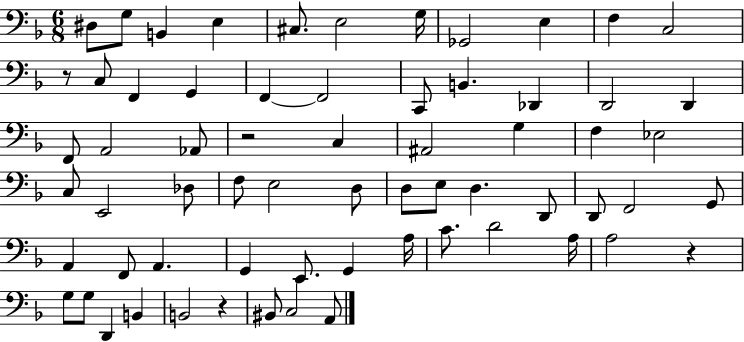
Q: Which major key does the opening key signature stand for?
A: F major